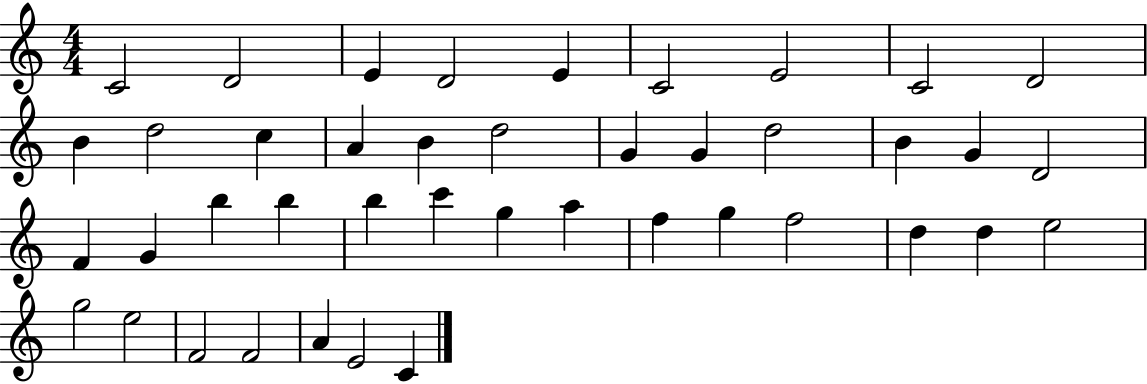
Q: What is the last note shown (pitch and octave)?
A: C4